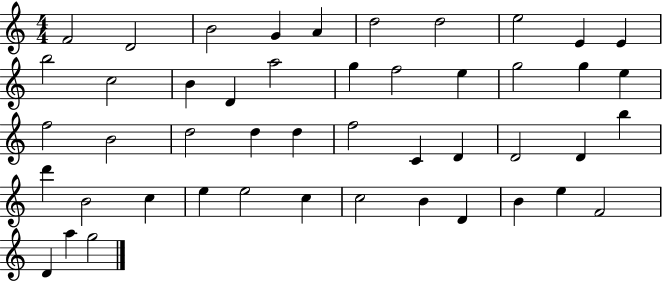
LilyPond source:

{
  \clef treble
  \numericTimeSignature
  \time 4/4
  \key c \major
  f'2 d'2 | b'2 g'4 a'4 | d''2 d''2 | e''2 e'4 e'4 | \break b''2 c''2 | b'4 d'4 a''2 | g''4 f''2 e''4 | g''2 g''4 e''4 | \break f''2 b'2 | d''2 d''4 d''4 | f''2 c'4 d'4 | d'2 d'4 b''4 | \break d'''4 b'2 c''4 | e''4 e''2 c''4 | c''2 b'4 d'4 | b'4 e''4 f'2 | \break d'4 a''4 g''2 | \bar "|."
}